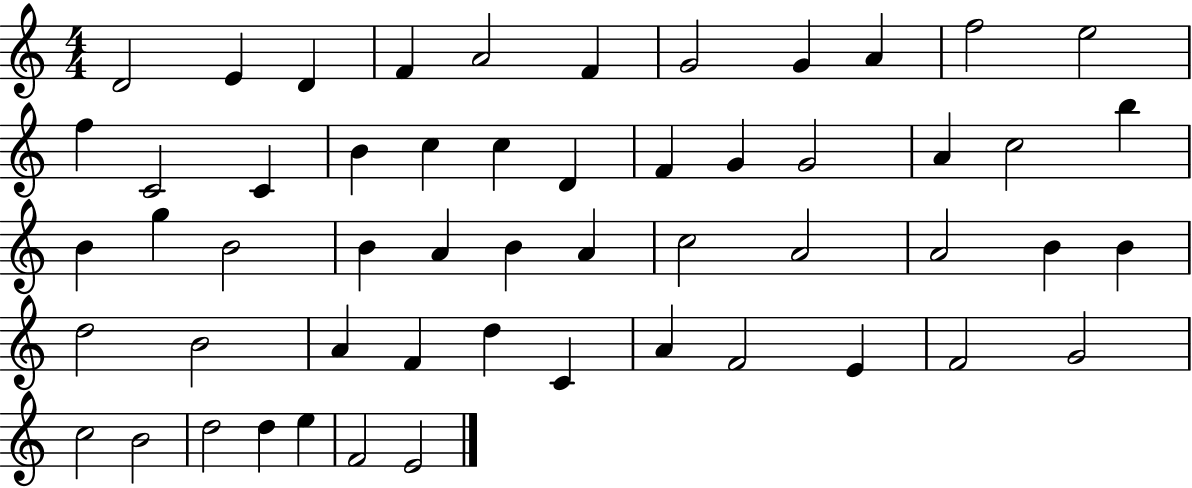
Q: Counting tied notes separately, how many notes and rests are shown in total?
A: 54